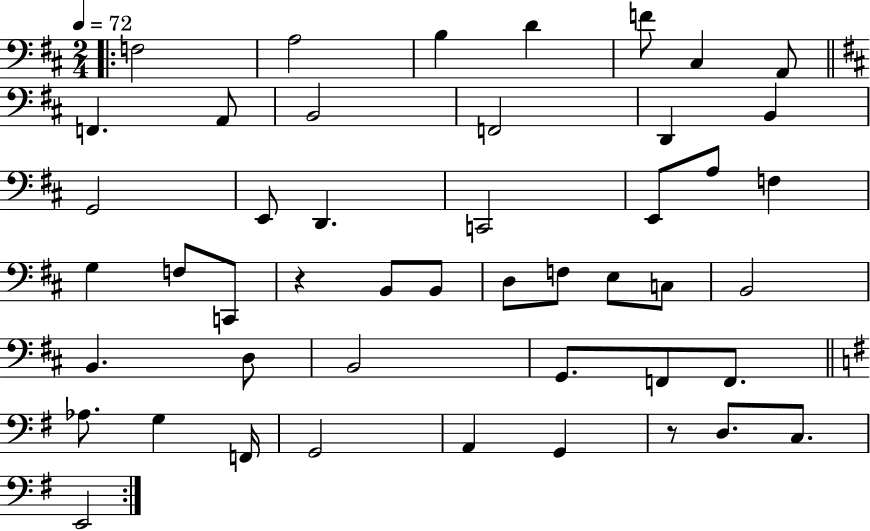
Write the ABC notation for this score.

X:1
T:
M:2/4
L:1/8
Q:1/4=72
K:D clef=bass
|: =F,4 | A,4 | B,2 D2 | =F C,2 A,, ||
K:D clef=bass
=F,,3 A,, | B,,4 | =F,,4 | D,,2 B,,2 |
G,,4 | E,, D,,3 | =C,,4 | E,, A, =F,2 |
G,2 =F, =C,, | z2 B,, B,, | D, =F, E, =C, | B,,4 |
B,,3 D, | B,,4 | G,,3/2 =F,, =F,,3/2 ||
K:G clef=bass
_A,3/2 G,2 =F,,/2 | G,,4 | A,,2 G,,2 | z D,3/2 C,3/2 |
E,,4 :|